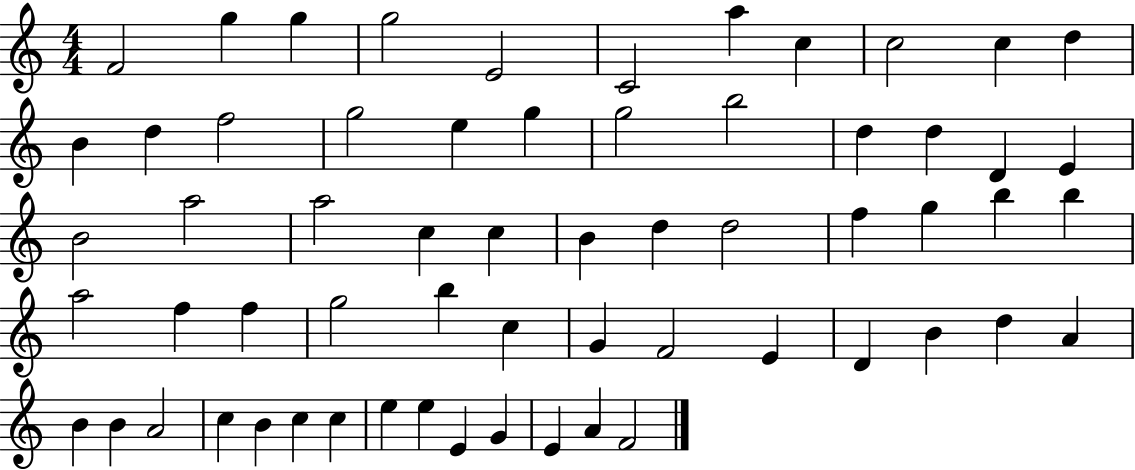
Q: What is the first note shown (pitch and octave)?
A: F4